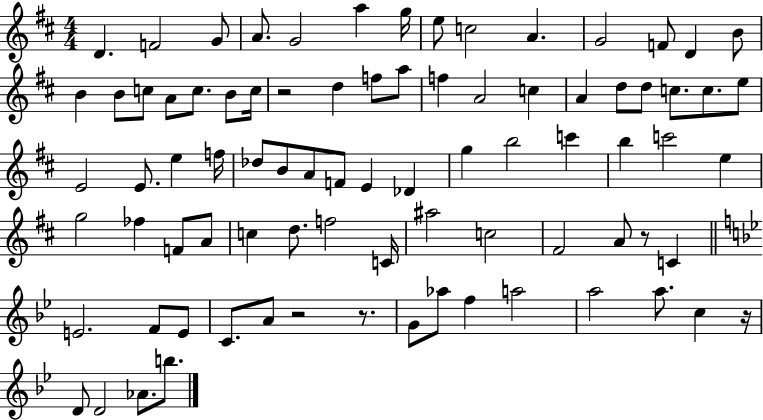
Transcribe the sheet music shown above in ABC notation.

X:1
T:
M:4/4
L:1/8
K:D
D3 =F4 G | A3/2 G4 a2 g/2 | e =c4 A3 | G4 =F D2 B |
B2 B =c A =c3/2 B =c/2 | z4 d2 =f a | =f2 A4 =c2 | A2 d d =c3/2 =c3/2 e |
E4 E3/2 e2 =f/2 | _d B A =F E2 _D2 | g2 b4 =c'2 | b2 =c'4 e2 |
g4 _f2 =F A | =c2 d3/2 =f4 =C/2 | ^a4 =c4 | F4 A z =C2 ||
K:Bb
=E6 F =E | C3/2 A z4 z3/2 | G _a f2 =a4 | a4 a3/2 c2 z/2 |
D D4 _A3/2 =b3/2 |]